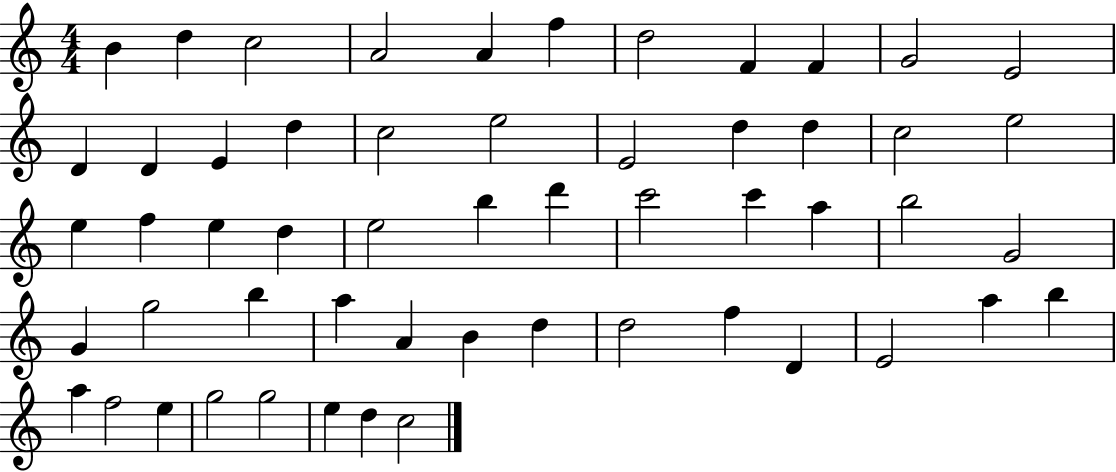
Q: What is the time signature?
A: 4/4